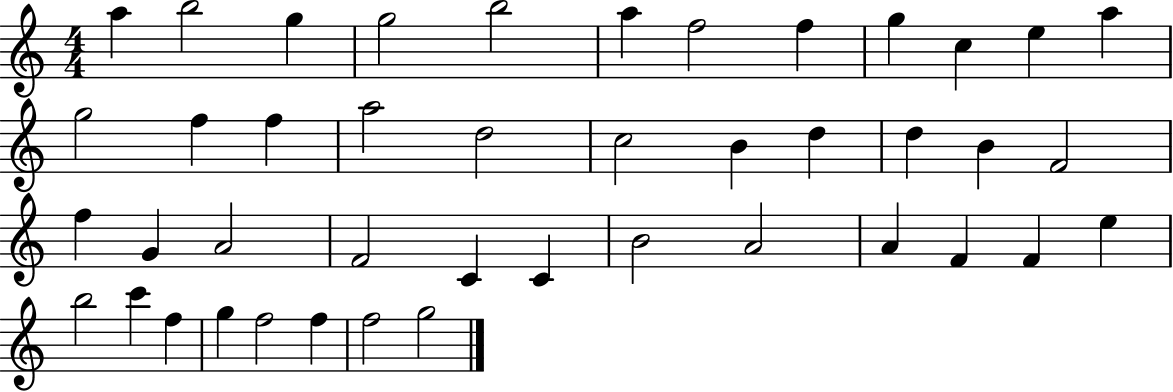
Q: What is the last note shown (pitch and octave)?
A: G5